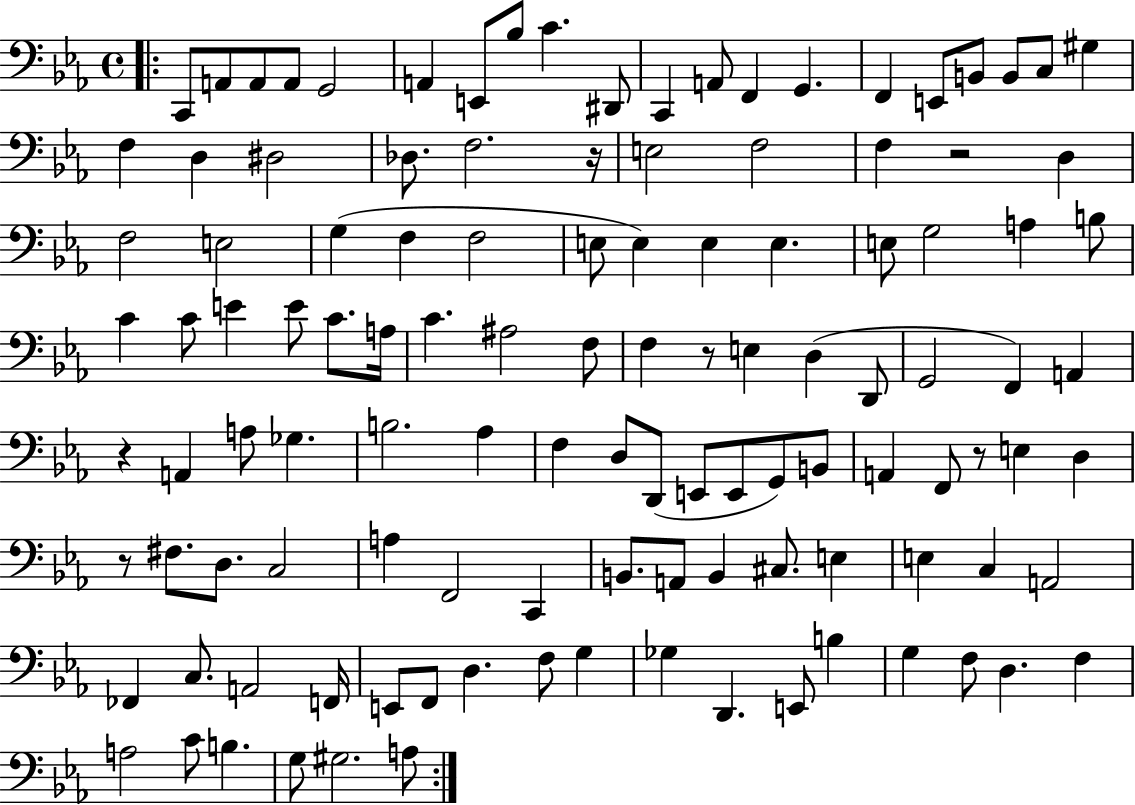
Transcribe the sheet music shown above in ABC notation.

X:1
T:
M:C
L:1/8
K:Eb clef=bass
|: C,, =A,, =A,, =A,, G,,4 | =A,,2 =E,, B, C3 ^D,, | C,,2 =A,, F,,2 G,,3 | F,,2 =E,, =B,, =B,, C, ^G,2 |
F,2 D,2 ^D,4 | _D,3/2 F,6 z/2 | =E,4 F,4 | F,2 z4 D,2 |
F,4 =E,4 | (G,2 F,2 F,4 | =E, =E,2) =E,2 =E,3 | =E, G,4 =A,2 =B, |
C2 C =E2 =E C3/2 =A,/2 | C3 ^A,4 F, | F,2 z =E,2 (D,2 D,, | G,,4 F,,2) =A,,2 |
z2 =A,,2 =A, _G,3 | =B,6 A,2 | F,2 D, (D,, =E,, =E,, G,,) =B,, | =A,,2 F,, z =E,2 D,2 |
z ^F,3/2 D,3/2 C,4 | =A,2 F,,4 C,,2 | =B,,3/2 =A,, =B,,2 ^C,3/2 =E,2 | =E,2 C,2 =A,,4 |
_F,,2 C,3/2 =A,,4 =F,,/2 | =E,, F,, D,3 F, G,2 | _G,2 D,,3 =E,, =B,2 | G,2 F, D,3 F,2 |
=A,4 C =B,3 | G, ^G,6 =A, :|